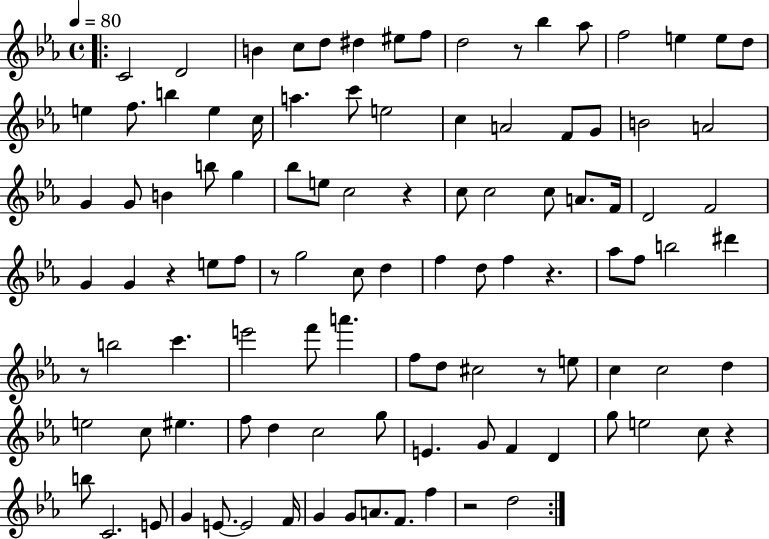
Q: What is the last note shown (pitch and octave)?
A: D5